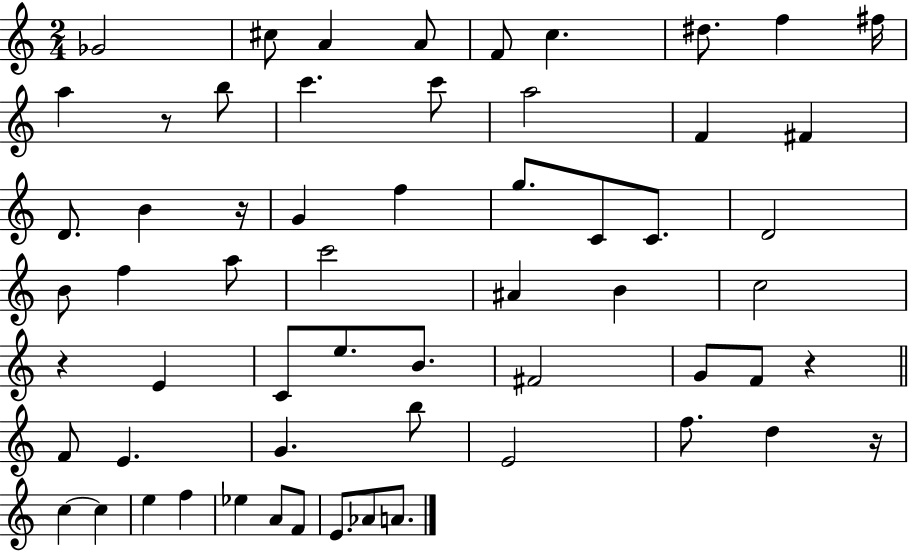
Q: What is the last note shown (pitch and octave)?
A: A4